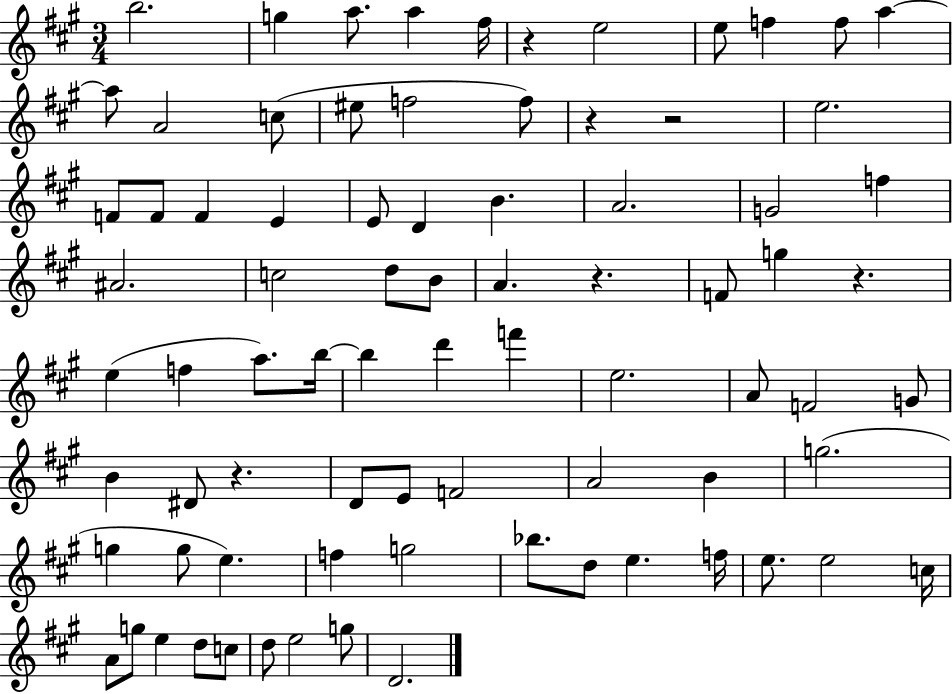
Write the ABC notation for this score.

X:1
T:
M:3/4
L:1/8
K:A
b6 | =g2 a3/2 a2 f/2 | z2 e4 | e =f2 =f a2- |
a A4 (=c | ^e =f4 =f) | z2 z4 | e6 |
=F =F =F2 E2 | E D2 B3 | A6 | =G4 =f2 |
^A6 | =c4 d B | A3 z3 | =F =g2 z3 |
(e2 =f2 a3/2) b/2- | b2 d'2 =f'2 | e6 | A =F4 =G |
B2 ^D z3 | D E =F4 | A4 B2 | (=g6 |
=g2 =g e3) | =f2 =g4 | _b3/2 d e3 =f/2 | e3/2 e4 =c/2 |
A =g e2 d =c | d e4 =g | D6 |]